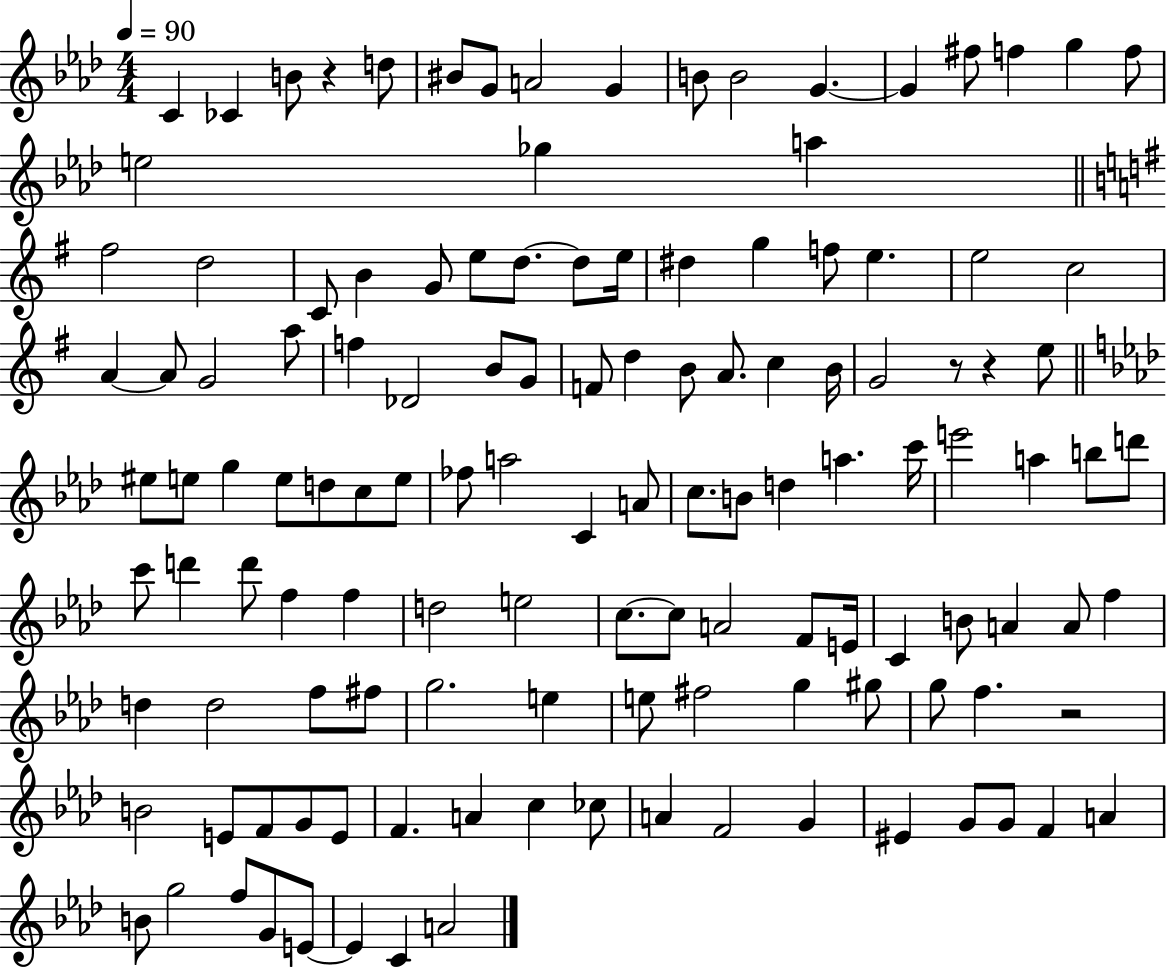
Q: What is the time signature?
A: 4/4